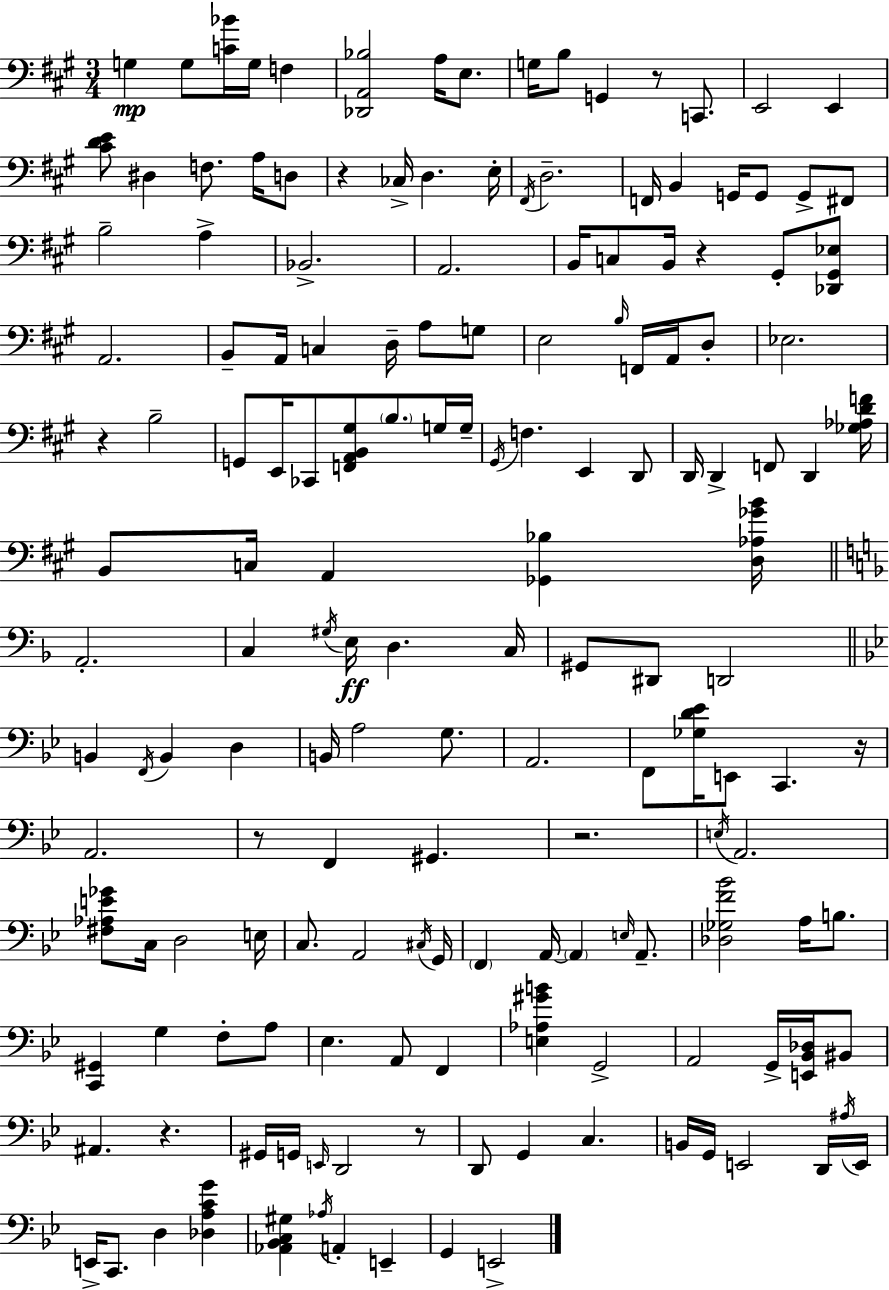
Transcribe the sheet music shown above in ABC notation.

X:1
T:
M:3/4
L:1/8
K:A clef=bass
!mp!=G,2 =G, [=C_B]/2 =G,/2 =F,2 | [_D,,A,,_B,]4 A,/2 E,3/2 | =G,/2 B, =G,,2 z =C,,3/2 | E,,4 E,,2 |
[CDE] ^D,2 =F,3/2 A,/2 =D, | z2 !accent!_C,/2 D,3 .E,/2 | {/F,,/2} !tenuto!D,6 | =F,,/2 B,,2 =G,,/2 =G,, !accent!=G,, ^F,, |
!tenuto!B,4 !accent!A,2 | !accent!_B,,6 | A,,6 | B,,/2 =C, B,,/2 z2 .G,, [_D,,G,,_E,] |
A,,6 | !tenuto!B,, A,,/2 =C,2 !tenuto!D,/2 A, =G, | E,4 {B,/2} =F,,/2 A,,/2 .D, | _E,6 |
z2 !tenuto!B,4 | =G,, E,,/2 _C,, [=F,,A,,B,,^G,] B,3/2 =G,/2 !tenuto!=G,/2 | {/G,,/2} =F,3 E,,2 D,, | D,,/2 !accent!D,,2 =F,, D,,2 [_G,_A,D=F]/2 |
B,, =C,/2 A,,2 [_G,,_B,]2 [D,_A,_G=B]/2 ||
K:Dm clef=bass
.A,,6 | C,2 {/^G,/2} !ff!E,/2 D,3 C,/2 | ^G,, ^D,, =D,,4 ||
K:Gm clef=bass
=B,,2 {/F,,/2} =B,,2 D,2 | =B,,/2 A,4 G,3/2 | A,,6 | F,, [_G,DE]/2 =E,, C,,3 z/2 |
A,,6 | z F,,2 ^G,,3 | z6 | {/=E,/2} A,,6 |
[^F,_A,=E_G] C,/2 D,4 =E,/2 | C,3/2 A,,4 {/^C,/2} G,,/2 | F,,2 A,,/2- A,,2 {=E,/2} !tenuto!A,,3/2 | [_D,_G,FB]4 A,/2 =B,3/2 |
[C,,^G,,]2 =G,2 .F, A, | E,3 A,, F,,2 | [=E,_A,^G=B]2 !accent!=G,,4 | A,,4 !accent!G,,/2 [=E,,B,,_D,]/2 ^B,, |
^A,,3 z3 | ^G,,/2 =G,,/2 {=E,,/2} D,,4 z | D,, G,,2 C,3 | =B,,/2 G,,/2 =E,,4 D,,/2 {/^A,/2} =E,,/2 |
!accent!=E,,/2 C,,3/2 D,2 [_D,A,CG]2 | [_A,,B,,C,^G,]2 {/_A,/2} .=A,,2 !tenuto!=E,,2 | G,,2 !accent!=E,,4 |]